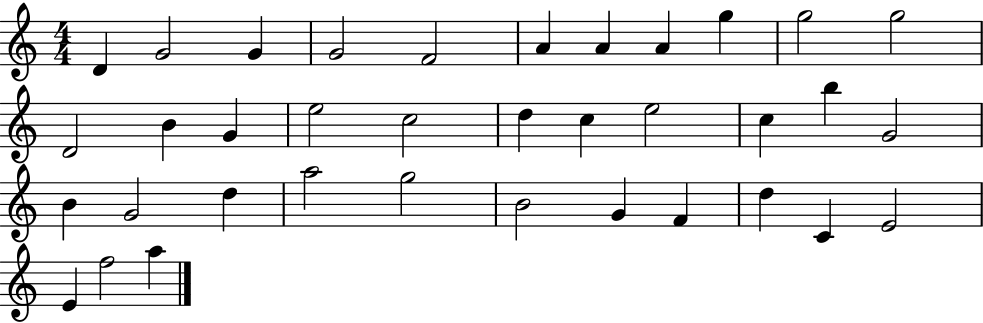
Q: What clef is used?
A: treble